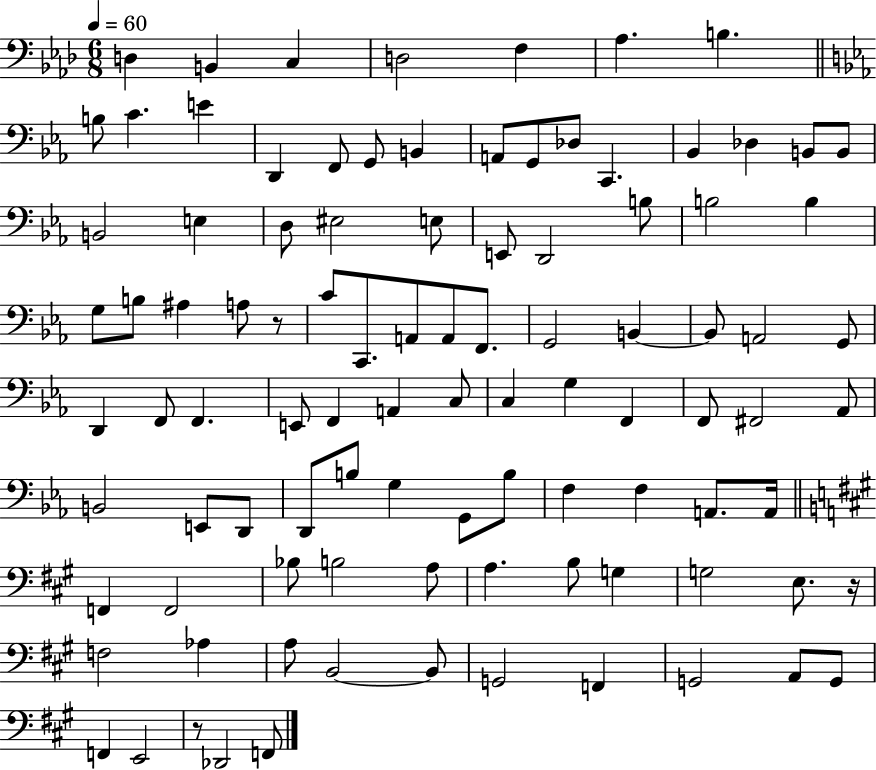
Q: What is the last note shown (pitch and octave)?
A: F2